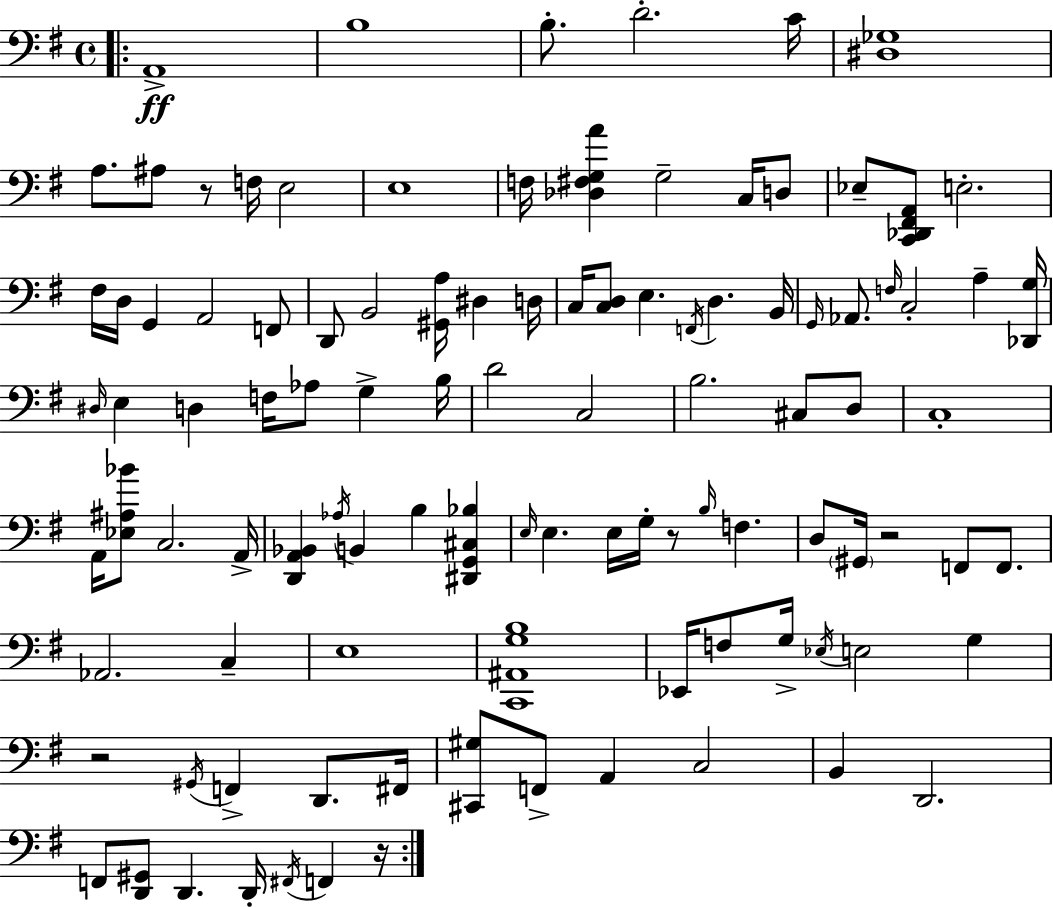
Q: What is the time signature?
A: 4/4